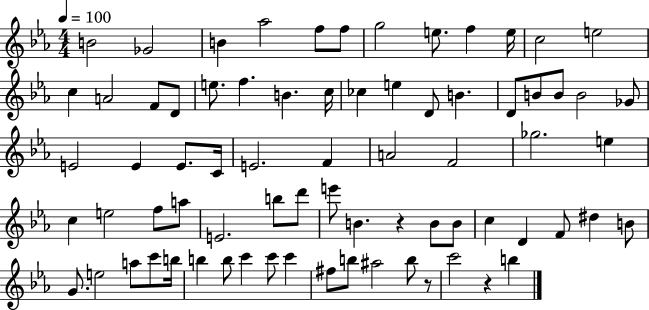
{
  \clef treble
  \numericTimeSignature
  \time 4/4
  \key ees \major
  \tempo 4 = 100
  b'2 ges'2 | b'4 aes''2 f''8 f''8 | g''2 e''8. f''4 e''16 | c''2 e''2 | \break c''4 a'2 f'8 d'8 | e''8. f''4. b'4. c''16 | ces''4 e''4 d'8 b'4. | d'8 b'8 b'8 b'2 ges'8 | \break e'2 e'4 e'8. c'16 | e'2. f'4 | a'2 f'2 | ges''2. e''4 | \break c''4 e''2 f''8 a''8 | e'2. b''8 d'''8 | e'''8 b'4. r4 b'8 b'8 | c''4 d'4 f'8 dis''4 b'8 | \break g'8. e''2 a''8 c'''8 b''16 | b''4 b''8 c'''4 c'''8 c'''4 | fis''8 b''8 ais''2 b''8 r8 | c'''2 r4 b''4 | \break \bar "|."
}